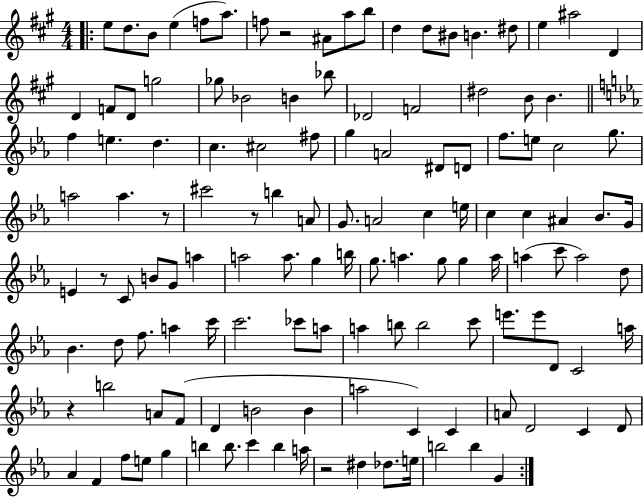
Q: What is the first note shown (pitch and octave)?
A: E5